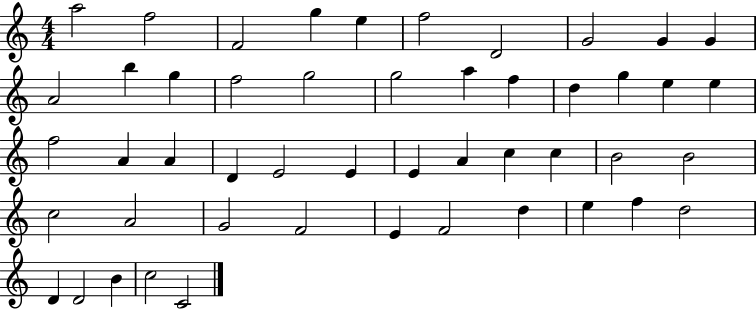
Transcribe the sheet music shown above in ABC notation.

X:1
T:
M:4/4
L:1/8
K:C
a4 f4 | F4 g2 e2 | f4 D4 | G4 G2 G2 |
A4 b2 g2 | f4 g4 | g4 a2 f2 | d2 g2 e2 e2 |
f4 A2 A2 | D2 E4 E2 | E2 A2 c2 c2 | B4 B4 |
c4 A4 | G4 F4 | E2 F4 d2 | e2 f2 d4 |
D2 D4 B2 | c4 C4 |]